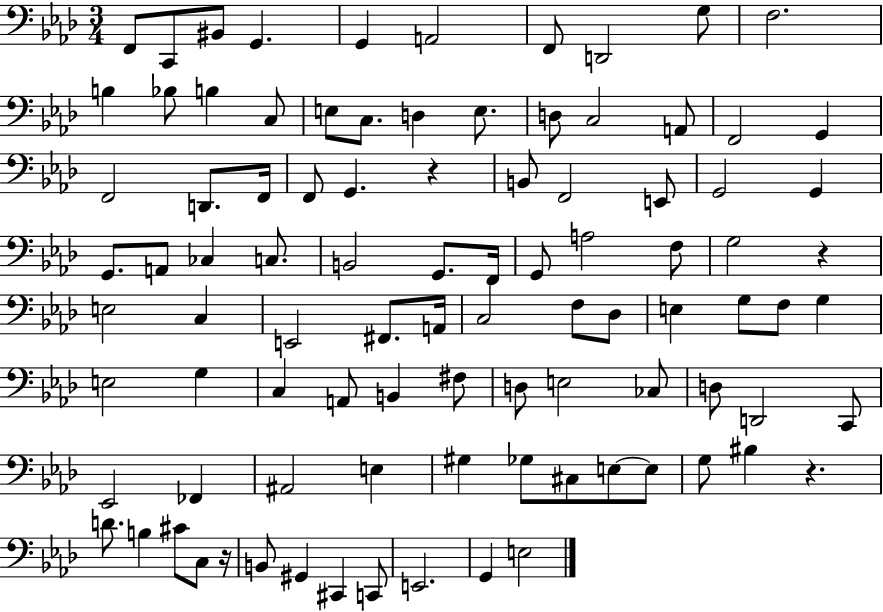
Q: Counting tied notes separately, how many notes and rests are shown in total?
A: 94